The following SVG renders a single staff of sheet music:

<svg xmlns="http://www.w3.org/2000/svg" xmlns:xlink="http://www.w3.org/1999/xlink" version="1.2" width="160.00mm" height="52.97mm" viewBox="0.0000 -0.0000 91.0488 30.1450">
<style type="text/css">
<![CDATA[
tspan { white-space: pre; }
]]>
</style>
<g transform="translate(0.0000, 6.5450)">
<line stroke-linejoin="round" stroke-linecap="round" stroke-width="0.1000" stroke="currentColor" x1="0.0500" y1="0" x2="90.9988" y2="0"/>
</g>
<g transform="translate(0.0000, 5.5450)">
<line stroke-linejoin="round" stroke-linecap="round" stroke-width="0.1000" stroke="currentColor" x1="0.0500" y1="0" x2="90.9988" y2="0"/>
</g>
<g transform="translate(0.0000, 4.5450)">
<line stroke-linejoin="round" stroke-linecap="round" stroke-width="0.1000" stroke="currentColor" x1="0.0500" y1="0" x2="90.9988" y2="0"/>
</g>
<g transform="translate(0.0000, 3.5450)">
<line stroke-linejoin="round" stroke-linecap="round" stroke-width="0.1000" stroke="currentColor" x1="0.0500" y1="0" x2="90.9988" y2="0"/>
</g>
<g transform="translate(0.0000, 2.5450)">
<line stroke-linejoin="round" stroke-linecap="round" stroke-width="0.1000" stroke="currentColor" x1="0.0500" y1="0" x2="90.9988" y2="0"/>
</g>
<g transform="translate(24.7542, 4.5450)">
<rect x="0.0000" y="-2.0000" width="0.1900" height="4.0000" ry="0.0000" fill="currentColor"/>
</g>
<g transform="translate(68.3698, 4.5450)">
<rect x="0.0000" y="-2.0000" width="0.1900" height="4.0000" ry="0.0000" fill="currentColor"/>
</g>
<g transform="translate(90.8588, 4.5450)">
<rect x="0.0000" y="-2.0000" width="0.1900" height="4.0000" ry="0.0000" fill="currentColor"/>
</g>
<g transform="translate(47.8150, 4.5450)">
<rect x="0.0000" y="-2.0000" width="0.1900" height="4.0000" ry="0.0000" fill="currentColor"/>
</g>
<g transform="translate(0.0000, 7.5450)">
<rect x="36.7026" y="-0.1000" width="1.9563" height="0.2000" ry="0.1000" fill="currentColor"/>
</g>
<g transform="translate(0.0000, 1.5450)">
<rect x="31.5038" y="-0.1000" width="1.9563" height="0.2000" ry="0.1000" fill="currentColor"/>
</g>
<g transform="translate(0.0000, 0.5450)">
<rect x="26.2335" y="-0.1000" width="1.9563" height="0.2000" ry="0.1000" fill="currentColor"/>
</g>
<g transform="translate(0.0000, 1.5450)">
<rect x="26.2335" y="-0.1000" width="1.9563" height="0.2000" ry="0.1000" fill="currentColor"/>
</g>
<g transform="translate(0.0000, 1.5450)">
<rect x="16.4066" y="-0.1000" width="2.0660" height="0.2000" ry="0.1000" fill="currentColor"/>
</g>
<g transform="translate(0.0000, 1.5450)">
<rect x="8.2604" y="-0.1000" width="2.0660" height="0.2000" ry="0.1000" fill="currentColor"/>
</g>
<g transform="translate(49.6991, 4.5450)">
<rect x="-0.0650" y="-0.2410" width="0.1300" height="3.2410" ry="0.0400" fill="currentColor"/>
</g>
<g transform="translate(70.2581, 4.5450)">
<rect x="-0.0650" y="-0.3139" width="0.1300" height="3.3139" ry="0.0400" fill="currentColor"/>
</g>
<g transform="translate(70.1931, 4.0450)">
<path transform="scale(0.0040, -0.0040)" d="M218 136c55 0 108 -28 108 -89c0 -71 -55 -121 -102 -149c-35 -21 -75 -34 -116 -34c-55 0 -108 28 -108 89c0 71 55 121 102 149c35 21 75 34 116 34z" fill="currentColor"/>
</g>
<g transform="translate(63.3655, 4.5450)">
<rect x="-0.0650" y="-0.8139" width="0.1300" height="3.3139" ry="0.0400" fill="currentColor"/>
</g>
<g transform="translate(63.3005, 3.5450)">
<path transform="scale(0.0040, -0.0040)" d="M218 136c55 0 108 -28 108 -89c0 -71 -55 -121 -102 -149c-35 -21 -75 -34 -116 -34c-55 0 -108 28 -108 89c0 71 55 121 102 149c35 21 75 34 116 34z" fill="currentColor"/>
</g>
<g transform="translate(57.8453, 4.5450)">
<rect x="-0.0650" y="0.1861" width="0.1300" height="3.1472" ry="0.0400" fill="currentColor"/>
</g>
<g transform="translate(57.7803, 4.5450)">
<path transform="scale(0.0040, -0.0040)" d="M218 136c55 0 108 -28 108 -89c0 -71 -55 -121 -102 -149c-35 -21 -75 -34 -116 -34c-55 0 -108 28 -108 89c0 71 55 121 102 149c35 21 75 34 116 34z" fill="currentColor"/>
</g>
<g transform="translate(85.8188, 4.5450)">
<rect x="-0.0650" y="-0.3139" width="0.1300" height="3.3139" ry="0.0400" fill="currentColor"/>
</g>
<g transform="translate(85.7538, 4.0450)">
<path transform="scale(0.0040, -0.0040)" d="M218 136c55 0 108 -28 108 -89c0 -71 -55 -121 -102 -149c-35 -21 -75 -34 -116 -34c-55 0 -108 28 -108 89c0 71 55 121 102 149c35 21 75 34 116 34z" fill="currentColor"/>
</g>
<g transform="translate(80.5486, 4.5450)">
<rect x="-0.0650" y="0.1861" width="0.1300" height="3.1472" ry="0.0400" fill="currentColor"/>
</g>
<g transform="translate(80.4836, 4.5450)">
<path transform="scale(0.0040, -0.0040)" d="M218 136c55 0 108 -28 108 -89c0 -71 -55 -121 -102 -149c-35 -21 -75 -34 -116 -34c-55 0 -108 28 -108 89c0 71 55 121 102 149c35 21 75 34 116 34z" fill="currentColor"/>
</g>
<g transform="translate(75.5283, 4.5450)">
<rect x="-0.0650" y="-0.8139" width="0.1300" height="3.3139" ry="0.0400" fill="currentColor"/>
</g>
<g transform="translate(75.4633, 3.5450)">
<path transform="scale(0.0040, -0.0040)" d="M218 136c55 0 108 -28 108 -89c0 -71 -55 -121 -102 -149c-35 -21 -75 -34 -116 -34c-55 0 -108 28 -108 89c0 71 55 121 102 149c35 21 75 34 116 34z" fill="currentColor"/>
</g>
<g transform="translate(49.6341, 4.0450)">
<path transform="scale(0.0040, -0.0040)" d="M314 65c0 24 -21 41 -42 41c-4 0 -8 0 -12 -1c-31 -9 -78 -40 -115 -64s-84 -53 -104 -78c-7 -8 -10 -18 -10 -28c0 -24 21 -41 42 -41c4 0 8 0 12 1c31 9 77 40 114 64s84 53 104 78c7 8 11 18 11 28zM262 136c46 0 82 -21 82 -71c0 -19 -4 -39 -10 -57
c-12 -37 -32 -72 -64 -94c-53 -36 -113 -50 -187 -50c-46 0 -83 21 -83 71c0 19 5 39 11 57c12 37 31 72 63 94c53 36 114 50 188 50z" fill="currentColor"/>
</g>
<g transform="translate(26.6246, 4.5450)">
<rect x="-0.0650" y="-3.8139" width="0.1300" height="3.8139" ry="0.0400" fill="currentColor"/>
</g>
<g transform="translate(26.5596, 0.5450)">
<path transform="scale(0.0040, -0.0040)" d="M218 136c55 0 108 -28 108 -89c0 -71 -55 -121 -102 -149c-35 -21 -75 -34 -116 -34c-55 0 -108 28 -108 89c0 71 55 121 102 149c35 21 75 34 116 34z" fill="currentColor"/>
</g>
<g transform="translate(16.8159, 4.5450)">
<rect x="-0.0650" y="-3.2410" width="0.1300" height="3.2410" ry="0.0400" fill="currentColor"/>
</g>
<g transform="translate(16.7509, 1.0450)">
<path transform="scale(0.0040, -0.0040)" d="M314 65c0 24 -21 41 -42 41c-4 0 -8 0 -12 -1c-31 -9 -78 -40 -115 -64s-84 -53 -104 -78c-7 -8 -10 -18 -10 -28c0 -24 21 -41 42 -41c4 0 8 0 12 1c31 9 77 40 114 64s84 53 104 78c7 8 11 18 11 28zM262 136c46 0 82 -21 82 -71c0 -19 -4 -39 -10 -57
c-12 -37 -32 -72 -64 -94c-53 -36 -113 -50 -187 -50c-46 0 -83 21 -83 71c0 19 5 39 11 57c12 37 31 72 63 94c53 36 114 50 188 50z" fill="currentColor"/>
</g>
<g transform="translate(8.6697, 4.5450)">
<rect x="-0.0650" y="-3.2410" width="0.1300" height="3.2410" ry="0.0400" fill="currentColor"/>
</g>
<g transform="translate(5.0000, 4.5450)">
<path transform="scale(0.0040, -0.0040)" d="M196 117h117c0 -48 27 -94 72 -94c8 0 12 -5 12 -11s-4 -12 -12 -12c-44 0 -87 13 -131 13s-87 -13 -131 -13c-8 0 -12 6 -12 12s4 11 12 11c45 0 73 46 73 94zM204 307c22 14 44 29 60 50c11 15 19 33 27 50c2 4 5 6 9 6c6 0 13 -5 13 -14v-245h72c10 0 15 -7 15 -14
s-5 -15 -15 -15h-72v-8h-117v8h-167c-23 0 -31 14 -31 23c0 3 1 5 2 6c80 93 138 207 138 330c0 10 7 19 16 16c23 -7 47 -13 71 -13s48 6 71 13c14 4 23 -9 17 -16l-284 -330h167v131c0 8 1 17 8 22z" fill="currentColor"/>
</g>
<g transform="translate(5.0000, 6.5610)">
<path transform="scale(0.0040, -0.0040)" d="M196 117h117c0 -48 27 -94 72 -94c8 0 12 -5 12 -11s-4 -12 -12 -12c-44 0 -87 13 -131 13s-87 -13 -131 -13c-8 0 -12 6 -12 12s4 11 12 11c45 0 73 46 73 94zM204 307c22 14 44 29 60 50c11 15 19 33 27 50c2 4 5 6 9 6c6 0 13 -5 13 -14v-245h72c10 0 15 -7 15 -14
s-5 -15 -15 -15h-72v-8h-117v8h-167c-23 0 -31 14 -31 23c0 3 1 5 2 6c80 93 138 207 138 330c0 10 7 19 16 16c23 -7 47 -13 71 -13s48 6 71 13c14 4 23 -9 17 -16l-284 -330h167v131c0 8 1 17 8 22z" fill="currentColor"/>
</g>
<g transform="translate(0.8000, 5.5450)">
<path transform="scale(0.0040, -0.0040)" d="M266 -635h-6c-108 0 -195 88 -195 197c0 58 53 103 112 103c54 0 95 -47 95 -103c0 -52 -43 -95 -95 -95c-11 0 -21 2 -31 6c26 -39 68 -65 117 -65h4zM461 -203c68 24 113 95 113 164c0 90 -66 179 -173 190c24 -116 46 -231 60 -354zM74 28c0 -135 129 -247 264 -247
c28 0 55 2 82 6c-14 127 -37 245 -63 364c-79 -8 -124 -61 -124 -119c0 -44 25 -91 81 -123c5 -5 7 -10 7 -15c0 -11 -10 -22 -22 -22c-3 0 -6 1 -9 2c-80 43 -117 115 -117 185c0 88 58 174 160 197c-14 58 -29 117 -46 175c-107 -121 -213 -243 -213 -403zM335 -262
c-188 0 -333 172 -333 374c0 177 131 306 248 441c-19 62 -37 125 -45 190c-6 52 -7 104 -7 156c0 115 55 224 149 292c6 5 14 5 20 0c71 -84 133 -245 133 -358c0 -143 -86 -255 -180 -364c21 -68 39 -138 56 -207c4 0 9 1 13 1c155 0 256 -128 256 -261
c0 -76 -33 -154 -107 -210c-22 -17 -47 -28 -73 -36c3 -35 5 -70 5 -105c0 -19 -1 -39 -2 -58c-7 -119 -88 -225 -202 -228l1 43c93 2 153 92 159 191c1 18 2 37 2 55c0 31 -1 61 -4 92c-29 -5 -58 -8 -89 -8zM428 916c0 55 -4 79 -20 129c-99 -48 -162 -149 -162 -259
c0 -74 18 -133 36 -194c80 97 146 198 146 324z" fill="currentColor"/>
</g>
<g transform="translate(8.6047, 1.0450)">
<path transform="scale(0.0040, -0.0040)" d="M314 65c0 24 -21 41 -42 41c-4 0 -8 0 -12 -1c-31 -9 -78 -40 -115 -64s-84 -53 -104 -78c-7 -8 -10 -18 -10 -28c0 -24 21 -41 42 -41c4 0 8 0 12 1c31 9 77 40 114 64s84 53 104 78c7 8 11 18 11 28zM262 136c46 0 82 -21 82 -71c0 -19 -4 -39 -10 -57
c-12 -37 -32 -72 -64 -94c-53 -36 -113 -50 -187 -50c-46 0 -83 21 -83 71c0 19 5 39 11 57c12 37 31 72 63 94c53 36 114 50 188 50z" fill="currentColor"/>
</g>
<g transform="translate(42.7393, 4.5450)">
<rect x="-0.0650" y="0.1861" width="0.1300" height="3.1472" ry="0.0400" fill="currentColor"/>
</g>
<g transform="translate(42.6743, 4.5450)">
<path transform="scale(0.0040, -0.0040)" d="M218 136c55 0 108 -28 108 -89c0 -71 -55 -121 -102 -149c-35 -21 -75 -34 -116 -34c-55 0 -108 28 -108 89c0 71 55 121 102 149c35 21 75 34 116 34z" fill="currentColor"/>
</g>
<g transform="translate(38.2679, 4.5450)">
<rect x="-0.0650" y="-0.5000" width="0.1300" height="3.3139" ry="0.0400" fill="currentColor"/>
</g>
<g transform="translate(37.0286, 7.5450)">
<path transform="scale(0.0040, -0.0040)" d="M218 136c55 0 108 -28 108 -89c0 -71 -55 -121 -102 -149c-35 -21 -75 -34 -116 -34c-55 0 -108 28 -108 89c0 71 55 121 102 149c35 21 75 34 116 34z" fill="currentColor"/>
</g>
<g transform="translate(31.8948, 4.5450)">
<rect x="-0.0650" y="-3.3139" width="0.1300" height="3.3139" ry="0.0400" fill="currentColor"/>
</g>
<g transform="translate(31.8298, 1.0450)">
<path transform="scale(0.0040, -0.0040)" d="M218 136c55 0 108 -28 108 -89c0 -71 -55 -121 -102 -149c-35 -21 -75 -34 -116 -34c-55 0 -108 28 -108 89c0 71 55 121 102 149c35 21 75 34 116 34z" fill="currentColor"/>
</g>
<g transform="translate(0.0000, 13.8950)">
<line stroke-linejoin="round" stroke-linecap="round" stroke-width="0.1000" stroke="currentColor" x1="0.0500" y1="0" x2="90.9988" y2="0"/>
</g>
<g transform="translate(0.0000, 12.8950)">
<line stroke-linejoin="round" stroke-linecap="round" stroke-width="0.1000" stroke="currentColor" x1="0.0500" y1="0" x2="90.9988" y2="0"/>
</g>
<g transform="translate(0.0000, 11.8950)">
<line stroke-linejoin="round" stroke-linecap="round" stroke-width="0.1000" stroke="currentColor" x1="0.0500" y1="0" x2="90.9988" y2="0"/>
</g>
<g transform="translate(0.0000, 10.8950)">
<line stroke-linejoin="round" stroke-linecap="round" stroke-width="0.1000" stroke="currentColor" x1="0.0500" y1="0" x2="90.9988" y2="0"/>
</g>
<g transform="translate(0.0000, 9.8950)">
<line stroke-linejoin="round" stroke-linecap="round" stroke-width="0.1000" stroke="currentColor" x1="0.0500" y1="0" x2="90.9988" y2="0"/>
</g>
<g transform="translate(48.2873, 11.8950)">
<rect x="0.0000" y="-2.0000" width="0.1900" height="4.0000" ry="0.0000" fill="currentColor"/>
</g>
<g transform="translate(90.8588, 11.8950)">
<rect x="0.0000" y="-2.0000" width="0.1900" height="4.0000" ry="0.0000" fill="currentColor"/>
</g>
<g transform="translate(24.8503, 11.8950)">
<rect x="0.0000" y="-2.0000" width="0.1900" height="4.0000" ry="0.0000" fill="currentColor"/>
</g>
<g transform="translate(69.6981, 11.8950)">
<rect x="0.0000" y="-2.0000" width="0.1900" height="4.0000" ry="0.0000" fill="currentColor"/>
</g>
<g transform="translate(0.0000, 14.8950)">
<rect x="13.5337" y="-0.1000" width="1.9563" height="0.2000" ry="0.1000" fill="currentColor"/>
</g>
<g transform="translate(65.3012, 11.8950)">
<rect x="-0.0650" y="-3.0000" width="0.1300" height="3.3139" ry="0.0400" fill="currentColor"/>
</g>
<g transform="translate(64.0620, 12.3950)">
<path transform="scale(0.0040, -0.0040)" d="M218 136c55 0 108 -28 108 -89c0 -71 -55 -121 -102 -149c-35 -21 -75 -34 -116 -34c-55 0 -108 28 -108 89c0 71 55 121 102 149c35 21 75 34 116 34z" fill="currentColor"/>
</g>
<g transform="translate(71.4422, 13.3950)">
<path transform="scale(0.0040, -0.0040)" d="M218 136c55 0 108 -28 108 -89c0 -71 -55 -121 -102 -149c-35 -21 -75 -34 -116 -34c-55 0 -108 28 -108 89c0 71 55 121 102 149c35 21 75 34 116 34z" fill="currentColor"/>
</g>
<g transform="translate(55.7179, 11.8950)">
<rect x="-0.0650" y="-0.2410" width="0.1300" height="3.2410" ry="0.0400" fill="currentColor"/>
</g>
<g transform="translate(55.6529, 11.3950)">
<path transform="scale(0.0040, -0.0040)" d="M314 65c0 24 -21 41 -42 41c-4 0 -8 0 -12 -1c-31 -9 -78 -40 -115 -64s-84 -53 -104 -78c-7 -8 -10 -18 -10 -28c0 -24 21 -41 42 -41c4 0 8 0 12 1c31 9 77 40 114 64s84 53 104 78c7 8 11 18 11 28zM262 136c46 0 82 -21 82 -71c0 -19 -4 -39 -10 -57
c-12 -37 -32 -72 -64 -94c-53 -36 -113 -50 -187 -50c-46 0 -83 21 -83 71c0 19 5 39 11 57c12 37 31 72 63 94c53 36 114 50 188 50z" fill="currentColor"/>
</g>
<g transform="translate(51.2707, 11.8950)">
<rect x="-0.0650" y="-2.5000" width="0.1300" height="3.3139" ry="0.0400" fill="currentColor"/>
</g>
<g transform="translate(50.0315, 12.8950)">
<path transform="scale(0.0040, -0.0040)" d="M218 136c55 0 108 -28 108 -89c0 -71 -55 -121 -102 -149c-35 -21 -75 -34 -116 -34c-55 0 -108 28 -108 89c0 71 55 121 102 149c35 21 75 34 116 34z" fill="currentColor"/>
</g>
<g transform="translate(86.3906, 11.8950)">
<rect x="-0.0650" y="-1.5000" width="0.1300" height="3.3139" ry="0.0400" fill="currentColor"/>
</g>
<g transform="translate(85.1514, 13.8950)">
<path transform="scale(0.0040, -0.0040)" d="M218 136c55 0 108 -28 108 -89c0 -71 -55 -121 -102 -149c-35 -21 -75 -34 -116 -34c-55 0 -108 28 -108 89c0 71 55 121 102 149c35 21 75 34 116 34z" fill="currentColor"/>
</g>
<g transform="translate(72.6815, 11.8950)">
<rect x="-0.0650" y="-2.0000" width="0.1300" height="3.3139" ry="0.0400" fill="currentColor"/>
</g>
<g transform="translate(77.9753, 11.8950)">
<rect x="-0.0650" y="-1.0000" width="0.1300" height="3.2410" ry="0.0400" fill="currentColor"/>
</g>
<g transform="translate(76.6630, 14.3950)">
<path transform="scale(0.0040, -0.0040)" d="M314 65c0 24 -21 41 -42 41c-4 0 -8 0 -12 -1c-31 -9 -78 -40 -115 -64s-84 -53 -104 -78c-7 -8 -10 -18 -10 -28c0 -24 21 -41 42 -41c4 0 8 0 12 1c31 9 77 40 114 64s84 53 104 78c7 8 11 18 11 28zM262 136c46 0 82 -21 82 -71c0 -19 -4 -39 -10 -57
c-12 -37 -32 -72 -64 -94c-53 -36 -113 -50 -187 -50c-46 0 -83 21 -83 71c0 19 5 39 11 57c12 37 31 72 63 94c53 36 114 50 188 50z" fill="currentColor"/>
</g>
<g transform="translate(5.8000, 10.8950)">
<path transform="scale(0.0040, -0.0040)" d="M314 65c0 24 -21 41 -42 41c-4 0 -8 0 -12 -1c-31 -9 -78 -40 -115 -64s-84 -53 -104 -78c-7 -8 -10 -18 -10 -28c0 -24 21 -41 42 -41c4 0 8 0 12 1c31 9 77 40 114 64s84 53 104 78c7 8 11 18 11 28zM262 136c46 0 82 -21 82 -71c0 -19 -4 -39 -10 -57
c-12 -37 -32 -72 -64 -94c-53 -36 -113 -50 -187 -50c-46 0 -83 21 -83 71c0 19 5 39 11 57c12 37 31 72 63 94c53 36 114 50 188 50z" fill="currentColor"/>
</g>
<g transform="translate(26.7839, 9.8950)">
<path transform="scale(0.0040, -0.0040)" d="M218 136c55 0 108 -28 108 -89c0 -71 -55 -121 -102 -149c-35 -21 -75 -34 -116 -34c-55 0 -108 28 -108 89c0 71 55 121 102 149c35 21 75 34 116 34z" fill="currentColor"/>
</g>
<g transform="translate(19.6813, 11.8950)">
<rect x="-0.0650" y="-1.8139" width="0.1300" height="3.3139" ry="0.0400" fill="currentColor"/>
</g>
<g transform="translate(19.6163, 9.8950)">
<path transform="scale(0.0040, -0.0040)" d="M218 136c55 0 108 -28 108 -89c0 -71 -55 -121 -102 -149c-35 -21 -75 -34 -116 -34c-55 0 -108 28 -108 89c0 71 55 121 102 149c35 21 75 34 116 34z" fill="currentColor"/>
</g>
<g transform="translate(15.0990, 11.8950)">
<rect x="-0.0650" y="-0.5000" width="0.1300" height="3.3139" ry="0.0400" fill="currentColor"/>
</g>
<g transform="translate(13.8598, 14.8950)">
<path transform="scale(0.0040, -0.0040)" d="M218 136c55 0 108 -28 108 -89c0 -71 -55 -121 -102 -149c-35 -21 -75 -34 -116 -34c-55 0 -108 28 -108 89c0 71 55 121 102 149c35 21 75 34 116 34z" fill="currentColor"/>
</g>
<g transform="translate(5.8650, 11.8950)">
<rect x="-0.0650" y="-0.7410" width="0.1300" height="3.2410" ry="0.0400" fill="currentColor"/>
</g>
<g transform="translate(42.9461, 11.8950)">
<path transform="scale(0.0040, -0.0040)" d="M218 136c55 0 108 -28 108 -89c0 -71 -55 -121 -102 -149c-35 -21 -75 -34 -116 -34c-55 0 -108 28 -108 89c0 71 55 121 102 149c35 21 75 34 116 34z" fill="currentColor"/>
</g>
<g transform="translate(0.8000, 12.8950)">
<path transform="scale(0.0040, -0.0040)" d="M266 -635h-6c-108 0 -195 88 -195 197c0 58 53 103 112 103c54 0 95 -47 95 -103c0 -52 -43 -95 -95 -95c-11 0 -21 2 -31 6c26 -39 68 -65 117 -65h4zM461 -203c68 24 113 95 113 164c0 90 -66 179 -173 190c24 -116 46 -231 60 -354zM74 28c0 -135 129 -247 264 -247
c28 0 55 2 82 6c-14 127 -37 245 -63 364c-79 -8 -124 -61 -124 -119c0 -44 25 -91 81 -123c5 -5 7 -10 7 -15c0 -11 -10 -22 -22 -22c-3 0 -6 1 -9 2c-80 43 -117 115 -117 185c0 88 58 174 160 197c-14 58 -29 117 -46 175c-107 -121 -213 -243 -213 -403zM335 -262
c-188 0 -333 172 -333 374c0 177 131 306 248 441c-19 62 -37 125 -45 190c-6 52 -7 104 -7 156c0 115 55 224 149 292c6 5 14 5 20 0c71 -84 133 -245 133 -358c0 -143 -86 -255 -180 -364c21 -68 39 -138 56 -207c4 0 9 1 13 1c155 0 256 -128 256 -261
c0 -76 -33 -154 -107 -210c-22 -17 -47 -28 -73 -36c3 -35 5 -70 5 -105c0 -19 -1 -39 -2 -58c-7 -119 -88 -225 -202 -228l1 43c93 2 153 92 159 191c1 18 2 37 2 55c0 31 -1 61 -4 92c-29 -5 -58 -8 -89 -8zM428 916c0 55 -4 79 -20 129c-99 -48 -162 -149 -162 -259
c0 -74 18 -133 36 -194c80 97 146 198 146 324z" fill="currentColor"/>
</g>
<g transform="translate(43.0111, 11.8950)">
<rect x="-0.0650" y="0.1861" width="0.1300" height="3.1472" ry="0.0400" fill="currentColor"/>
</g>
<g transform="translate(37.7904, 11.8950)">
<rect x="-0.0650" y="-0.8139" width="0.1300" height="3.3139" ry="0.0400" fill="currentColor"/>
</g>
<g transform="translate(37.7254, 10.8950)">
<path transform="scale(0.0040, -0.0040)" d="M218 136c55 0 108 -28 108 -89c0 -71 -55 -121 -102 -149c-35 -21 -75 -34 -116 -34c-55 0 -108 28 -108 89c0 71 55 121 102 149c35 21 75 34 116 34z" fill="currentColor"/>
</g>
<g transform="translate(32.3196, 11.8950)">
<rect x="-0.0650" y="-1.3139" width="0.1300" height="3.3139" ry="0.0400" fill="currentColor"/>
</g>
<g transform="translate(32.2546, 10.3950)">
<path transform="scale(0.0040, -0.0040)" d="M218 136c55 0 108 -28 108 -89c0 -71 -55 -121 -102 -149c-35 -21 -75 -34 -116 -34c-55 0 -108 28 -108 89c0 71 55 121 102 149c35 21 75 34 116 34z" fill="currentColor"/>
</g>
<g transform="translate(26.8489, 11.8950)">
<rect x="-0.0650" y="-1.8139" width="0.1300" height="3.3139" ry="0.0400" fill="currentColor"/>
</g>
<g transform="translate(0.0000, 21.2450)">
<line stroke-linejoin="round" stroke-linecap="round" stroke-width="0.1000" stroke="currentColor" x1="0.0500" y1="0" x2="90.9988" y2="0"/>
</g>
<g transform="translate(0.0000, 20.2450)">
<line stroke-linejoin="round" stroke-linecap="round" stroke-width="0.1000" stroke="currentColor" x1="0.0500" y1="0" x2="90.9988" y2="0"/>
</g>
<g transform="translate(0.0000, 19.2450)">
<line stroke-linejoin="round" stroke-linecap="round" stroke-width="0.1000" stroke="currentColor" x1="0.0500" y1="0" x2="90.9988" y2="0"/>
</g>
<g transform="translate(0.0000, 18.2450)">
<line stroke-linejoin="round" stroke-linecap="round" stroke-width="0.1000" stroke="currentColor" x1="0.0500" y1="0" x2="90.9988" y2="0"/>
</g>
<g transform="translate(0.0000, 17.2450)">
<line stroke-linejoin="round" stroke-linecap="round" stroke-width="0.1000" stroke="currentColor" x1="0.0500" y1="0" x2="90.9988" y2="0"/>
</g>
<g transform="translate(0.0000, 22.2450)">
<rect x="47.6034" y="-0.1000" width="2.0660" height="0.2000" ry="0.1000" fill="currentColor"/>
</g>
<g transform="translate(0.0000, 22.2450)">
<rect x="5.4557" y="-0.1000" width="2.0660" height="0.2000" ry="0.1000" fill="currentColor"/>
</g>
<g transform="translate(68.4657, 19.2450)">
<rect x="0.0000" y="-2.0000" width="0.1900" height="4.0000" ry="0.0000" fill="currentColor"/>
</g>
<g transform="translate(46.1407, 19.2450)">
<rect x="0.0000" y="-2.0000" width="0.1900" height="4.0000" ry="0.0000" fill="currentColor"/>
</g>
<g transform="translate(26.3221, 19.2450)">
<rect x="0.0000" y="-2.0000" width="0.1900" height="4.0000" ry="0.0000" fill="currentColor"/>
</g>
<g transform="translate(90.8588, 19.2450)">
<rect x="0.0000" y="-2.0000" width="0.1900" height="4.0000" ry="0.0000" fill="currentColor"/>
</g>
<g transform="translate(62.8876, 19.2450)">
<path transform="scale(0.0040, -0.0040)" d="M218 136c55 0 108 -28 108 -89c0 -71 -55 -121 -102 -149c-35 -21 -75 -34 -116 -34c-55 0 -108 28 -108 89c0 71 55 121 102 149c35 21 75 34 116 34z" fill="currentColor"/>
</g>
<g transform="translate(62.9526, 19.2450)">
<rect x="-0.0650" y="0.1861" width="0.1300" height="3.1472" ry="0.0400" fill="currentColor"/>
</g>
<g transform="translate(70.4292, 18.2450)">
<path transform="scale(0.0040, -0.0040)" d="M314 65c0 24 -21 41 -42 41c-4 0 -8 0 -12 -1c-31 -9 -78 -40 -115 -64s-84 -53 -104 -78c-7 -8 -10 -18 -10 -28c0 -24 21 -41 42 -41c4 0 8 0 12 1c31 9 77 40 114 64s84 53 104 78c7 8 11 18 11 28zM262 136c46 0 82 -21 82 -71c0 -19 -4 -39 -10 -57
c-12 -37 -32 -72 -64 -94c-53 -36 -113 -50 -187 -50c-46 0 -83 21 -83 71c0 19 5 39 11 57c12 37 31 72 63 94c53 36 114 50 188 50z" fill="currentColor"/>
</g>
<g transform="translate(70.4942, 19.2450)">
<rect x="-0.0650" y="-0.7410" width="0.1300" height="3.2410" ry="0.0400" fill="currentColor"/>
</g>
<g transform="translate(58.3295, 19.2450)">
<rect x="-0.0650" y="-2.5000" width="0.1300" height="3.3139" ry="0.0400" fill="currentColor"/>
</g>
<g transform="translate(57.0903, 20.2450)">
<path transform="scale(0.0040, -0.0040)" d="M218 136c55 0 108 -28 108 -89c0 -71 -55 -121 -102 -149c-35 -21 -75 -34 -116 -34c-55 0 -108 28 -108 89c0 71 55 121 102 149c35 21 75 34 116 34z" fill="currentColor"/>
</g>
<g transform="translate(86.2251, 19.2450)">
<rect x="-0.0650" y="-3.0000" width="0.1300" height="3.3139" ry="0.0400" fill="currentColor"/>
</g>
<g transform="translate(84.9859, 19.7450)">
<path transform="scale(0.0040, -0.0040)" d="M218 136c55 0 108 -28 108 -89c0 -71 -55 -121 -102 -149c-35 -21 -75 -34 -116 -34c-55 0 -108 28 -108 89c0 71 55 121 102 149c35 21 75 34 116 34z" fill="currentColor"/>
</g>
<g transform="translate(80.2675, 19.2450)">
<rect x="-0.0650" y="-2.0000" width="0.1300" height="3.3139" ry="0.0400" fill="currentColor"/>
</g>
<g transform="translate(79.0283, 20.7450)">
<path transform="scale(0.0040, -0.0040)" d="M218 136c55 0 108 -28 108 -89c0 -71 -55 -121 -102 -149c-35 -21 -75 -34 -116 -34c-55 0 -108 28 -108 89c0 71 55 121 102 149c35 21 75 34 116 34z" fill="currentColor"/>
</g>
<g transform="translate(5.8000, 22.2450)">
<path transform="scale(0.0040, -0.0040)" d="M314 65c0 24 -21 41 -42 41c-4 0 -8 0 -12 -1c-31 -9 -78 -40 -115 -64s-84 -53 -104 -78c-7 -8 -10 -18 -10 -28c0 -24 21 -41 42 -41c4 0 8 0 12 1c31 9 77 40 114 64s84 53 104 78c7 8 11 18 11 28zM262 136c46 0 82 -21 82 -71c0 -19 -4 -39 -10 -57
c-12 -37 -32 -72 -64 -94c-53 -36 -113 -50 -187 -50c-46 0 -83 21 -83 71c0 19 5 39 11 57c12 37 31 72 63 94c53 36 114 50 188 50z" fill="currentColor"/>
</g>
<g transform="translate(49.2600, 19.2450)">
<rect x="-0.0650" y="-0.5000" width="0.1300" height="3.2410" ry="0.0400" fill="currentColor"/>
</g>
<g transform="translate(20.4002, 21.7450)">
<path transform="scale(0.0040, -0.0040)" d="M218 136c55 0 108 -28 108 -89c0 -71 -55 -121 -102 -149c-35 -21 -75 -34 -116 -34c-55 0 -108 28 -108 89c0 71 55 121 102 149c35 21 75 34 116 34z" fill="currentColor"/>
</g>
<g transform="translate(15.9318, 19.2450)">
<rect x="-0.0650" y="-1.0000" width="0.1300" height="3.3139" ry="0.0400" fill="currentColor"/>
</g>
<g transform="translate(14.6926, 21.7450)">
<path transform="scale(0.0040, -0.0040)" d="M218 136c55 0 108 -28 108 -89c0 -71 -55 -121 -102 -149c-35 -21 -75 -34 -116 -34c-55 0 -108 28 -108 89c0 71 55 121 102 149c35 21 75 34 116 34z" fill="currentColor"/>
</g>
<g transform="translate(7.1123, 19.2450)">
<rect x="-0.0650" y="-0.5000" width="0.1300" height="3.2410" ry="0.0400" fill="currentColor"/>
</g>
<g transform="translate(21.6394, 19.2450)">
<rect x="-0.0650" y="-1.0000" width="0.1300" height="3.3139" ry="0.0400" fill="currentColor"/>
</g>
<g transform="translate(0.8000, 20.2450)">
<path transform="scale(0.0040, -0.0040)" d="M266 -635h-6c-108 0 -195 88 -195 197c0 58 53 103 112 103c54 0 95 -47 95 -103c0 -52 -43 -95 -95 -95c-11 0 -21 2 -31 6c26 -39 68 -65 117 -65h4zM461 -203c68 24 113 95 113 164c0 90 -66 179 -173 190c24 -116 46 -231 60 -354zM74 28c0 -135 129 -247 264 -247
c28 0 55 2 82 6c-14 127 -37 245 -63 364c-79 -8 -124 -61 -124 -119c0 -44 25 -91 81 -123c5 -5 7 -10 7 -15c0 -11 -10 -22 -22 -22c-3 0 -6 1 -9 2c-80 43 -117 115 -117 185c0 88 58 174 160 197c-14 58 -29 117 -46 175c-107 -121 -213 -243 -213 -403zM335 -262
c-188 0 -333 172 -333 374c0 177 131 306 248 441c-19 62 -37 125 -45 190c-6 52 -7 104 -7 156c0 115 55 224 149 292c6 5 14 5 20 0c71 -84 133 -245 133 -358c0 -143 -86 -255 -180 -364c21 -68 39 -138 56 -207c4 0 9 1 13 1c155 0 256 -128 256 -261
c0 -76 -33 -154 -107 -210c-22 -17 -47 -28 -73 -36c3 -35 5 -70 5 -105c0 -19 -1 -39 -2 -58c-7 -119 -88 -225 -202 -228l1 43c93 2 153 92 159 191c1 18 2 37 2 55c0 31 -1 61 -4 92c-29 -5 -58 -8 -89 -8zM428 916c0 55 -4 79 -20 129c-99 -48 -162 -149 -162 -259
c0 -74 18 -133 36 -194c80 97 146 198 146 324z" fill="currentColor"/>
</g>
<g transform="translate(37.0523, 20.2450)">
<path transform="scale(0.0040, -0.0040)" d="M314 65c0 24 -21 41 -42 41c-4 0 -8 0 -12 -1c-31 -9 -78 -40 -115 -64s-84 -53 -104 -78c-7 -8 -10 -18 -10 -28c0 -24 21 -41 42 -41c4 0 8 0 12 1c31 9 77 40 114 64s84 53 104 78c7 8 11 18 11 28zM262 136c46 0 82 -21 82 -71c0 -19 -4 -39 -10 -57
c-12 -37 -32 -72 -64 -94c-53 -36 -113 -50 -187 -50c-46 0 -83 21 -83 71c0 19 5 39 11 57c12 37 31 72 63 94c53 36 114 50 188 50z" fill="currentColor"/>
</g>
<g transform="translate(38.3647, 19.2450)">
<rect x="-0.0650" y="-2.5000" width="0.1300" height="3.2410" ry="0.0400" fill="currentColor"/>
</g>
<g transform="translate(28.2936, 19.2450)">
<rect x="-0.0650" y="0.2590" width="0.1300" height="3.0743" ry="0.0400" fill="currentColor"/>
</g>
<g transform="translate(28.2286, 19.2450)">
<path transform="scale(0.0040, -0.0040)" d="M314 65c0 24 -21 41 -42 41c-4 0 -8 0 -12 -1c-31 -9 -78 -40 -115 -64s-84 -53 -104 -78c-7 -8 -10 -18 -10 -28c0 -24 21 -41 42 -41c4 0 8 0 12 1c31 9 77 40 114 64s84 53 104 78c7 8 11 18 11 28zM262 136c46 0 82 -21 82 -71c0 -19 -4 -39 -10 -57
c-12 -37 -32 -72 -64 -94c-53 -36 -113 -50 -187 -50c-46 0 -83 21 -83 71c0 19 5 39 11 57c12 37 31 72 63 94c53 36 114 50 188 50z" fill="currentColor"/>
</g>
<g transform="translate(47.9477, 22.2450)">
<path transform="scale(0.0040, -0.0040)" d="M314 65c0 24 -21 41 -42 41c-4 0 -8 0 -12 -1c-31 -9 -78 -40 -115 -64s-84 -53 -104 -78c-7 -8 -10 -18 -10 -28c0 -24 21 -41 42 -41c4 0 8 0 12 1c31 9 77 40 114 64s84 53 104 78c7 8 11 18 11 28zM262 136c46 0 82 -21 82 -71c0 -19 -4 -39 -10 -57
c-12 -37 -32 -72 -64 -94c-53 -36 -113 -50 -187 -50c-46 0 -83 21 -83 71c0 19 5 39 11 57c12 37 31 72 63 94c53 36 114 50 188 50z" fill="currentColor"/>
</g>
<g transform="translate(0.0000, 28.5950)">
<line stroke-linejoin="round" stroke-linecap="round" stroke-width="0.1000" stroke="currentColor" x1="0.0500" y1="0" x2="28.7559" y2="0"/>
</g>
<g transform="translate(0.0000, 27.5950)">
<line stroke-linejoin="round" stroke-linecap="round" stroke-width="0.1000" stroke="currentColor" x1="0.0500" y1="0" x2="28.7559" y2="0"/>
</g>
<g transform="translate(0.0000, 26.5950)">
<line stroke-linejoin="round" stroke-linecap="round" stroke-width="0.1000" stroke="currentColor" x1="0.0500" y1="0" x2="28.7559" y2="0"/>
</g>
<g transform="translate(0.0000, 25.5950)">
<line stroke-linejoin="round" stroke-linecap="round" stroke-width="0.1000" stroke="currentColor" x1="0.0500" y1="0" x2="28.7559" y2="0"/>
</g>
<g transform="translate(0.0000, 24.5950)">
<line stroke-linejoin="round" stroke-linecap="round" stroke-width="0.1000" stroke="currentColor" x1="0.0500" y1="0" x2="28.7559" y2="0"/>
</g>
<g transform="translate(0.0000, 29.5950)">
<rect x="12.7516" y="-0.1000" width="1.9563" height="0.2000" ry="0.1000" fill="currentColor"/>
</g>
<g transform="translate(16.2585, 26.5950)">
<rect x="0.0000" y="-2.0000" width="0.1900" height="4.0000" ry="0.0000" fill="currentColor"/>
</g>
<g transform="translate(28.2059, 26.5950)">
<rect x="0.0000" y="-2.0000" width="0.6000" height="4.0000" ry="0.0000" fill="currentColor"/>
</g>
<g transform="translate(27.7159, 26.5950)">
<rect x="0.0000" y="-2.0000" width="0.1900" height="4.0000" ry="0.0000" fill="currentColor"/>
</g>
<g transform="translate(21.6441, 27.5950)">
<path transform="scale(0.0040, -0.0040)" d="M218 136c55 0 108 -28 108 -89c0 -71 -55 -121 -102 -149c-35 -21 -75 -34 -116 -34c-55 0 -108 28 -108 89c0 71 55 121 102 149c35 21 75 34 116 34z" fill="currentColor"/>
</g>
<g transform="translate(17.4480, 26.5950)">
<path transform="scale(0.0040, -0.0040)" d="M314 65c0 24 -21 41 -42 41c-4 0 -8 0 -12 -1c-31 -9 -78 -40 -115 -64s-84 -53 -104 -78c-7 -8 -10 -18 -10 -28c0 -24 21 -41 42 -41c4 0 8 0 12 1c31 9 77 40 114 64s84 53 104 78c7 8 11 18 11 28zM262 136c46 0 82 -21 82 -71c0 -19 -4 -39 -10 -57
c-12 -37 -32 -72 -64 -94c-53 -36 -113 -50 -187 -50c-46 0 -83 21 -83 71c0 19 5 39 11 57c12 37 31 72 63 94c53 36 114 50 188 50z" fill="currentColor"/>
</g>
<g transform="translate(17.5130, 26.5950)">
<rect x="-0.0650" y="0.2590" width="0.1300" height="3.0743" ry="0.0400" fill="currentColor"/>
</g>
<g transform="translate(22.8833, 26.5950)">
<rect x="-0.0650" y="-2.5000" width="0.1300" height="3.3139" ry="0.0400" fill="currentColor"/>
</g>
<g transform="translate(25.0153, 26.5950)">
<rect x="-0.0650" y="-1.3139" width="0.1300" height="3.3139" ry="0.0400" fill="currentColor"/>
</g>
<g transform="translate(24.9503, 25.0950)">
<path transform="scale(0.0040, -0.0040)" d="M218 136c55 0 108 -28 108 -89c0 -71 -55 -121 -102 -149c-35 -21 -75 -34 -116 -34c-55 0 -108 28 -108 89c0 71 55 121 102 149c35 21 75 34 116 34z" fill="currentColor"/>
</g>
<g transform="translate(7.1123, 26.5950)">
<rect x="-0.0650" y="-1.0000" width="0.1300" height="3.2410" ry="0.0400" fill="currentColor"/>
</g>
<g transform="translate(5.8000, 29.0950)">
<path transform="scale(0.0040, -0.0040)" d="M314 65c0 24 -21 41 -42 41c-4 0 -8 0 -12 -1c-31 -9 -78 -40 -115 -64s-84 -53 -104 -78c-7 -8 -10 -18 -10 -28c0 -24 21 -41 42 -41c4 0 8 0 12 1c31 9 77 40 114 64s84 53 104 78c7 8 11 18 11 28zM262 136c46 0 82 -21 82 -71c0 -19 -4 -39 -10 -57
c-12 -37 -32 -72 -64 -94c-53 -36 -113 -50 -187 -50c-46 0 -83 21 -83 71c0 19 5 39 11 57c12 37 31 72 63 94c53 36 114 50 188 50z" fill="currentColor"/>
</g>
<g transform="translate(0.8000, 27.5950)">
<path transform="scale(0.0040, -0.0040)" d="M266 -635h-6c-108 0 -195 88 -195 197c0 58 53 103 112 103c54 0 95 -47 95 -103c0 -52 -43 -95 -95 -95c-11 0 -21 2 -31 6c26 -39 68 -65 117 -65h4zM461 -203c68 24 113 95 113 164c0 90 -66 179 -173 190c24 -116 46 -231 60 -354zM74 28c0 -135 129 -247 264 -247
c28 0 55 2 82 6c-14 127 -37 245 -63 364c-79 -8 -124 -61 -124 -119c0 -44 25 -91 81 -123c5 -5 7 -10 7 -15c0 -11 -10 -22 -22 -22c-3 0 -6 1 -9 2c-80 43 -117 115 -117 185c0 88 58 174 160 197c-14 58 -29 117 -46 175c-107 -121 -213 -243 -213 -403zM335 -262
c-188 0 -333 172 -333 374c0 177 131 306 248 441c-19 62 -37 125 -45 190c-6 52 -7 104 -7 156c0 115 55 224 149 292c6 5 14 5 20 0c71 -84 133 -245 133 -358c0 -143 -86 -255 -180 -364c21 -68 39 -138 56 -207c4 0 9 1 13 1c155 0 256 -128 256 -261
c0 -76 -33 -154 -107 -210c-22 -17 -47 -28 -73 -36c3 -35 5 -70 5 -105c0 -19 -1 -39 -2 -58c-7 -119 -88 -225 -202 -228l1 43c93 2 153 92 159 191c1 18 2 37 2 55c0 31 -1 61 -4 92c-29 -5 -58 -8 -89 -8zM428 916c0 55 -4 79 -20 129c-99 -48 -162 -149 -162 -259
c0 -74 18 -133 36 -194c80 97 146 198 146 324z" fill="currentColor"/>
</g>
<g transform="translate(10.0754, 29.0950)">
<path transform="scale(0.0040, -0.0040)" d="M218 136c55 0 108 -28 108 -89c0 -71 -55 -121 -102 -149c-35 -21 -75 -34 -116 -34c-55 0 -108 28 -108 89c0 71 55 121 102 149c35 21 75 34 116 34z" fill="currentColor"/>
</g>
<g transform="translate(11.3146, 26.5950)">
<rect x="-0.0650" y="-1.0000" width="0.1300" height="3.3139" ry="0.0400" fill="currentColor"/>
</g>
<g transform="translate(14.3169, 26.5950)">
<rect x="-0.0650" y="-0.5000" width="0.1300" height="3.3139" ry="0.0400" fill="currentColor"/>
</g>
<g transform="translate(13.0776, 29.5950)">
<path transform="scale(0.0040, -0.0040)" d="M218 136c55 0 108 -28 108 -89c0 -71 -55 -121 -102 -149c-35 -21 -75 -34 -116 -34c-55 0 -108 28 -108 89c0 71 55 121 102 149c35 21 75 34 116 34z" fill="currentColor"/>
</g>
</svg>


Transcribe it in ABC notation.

X:1
T:
M:4/4
L:1/8
K:C
b4 b4 | c'2 b2 C2 B2 | c4 B2 d2 | c2 d2 B2 c2 |
d4 C2 f2 | f2 e2 d2 B2 | G2 c4 A2 | F2 D4 E2 |
C4 D2 D2 | B4 G4 | C4 G2 B2 | d4 F2 A2 |
D4 D2 C2 | B4 G2 e2 |]